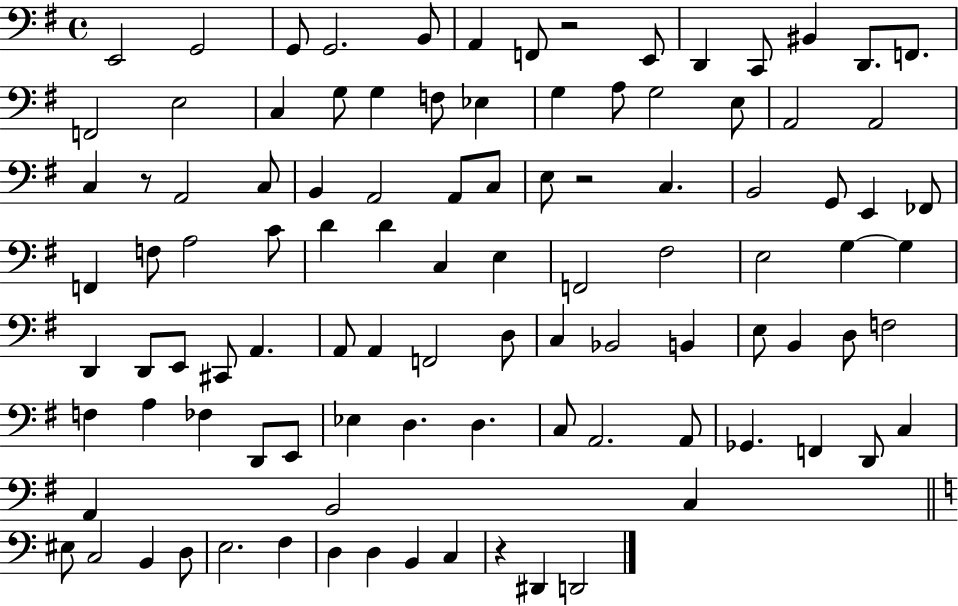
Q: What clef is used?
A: bass